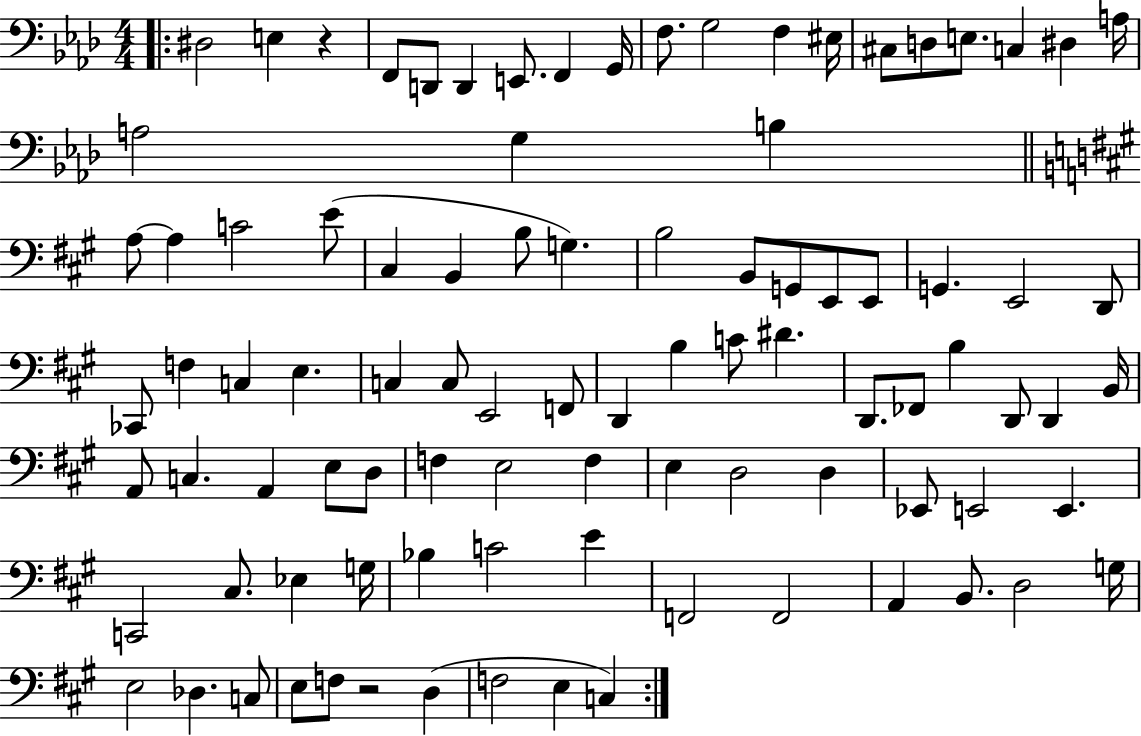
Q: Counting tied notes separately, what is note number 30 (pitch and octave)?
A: B3